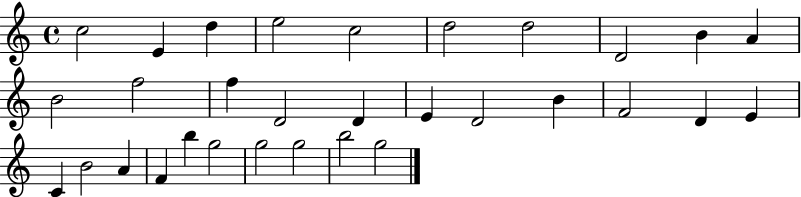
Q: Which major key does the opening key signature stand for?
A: C major